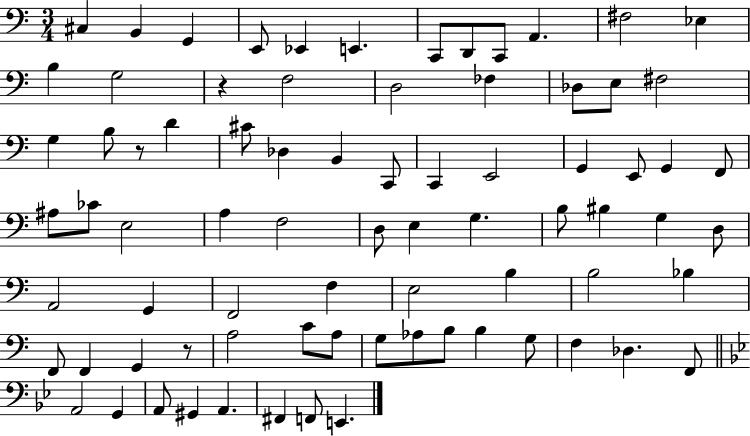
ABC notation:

X:1
T:
M:3/4
L:1/8
K:C clef=bass
^C,2 B,,2 G,,2 | E,, _E,,2 =E,,3 | C,, D,, C,, A,,3 | ^F,4 _E,2 |
B,2 G,4 | z2 F,4 | D,4 _F,2 | _D, E, ^F,4 |
G,2 B, z D2 | ^C _D,2 B,,2 =C,, | C,,2 E,,4 | G,,2 E,, G,,2 F,, |
^A, _C E,4 | A,2 F,4 | D, E,2 G,3 | B, ^B,2 G,2 D, |
A,,4 G,,2 | F,,4 F,2 | E,4 B,2 | B,4 _B,2 |
F,, F,,2 G,,2 z | A,4 C A, | G, _A, B, B,2 G, | F,2 _D,3 F,, ||
K:Bb clef=bass
A,,4 G,,2 | A,, ^G,,2 A,,3 | ^F,,2 =F,, =E,,3 |]